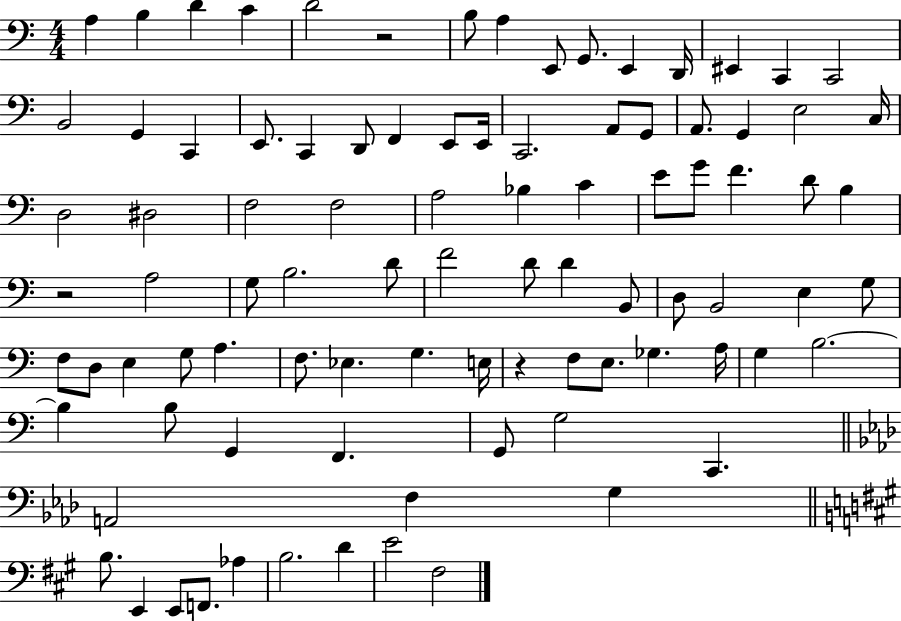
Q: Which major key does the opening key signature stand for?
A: C major